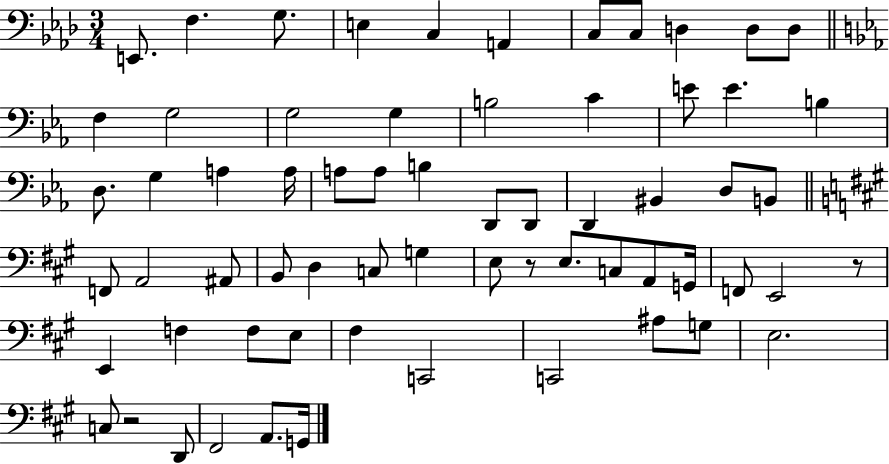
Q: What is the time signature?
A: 3/4